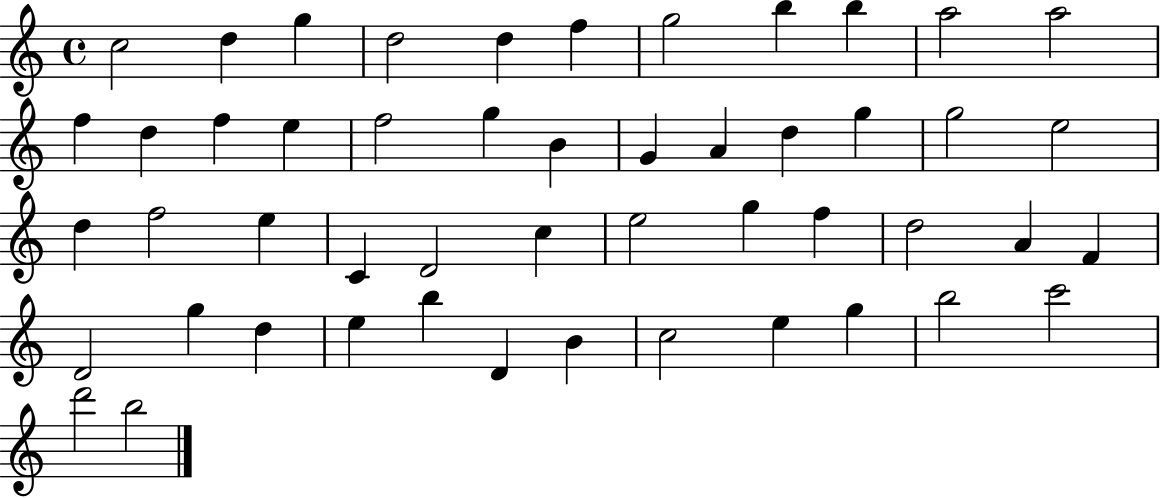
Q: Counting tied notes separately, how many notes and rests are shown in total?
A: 50